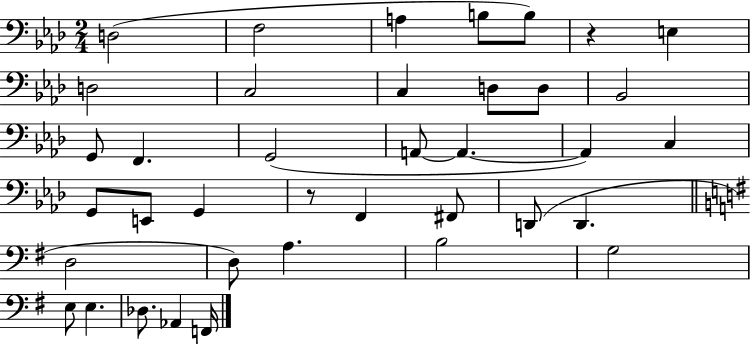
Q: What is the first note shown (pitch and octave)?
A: D3